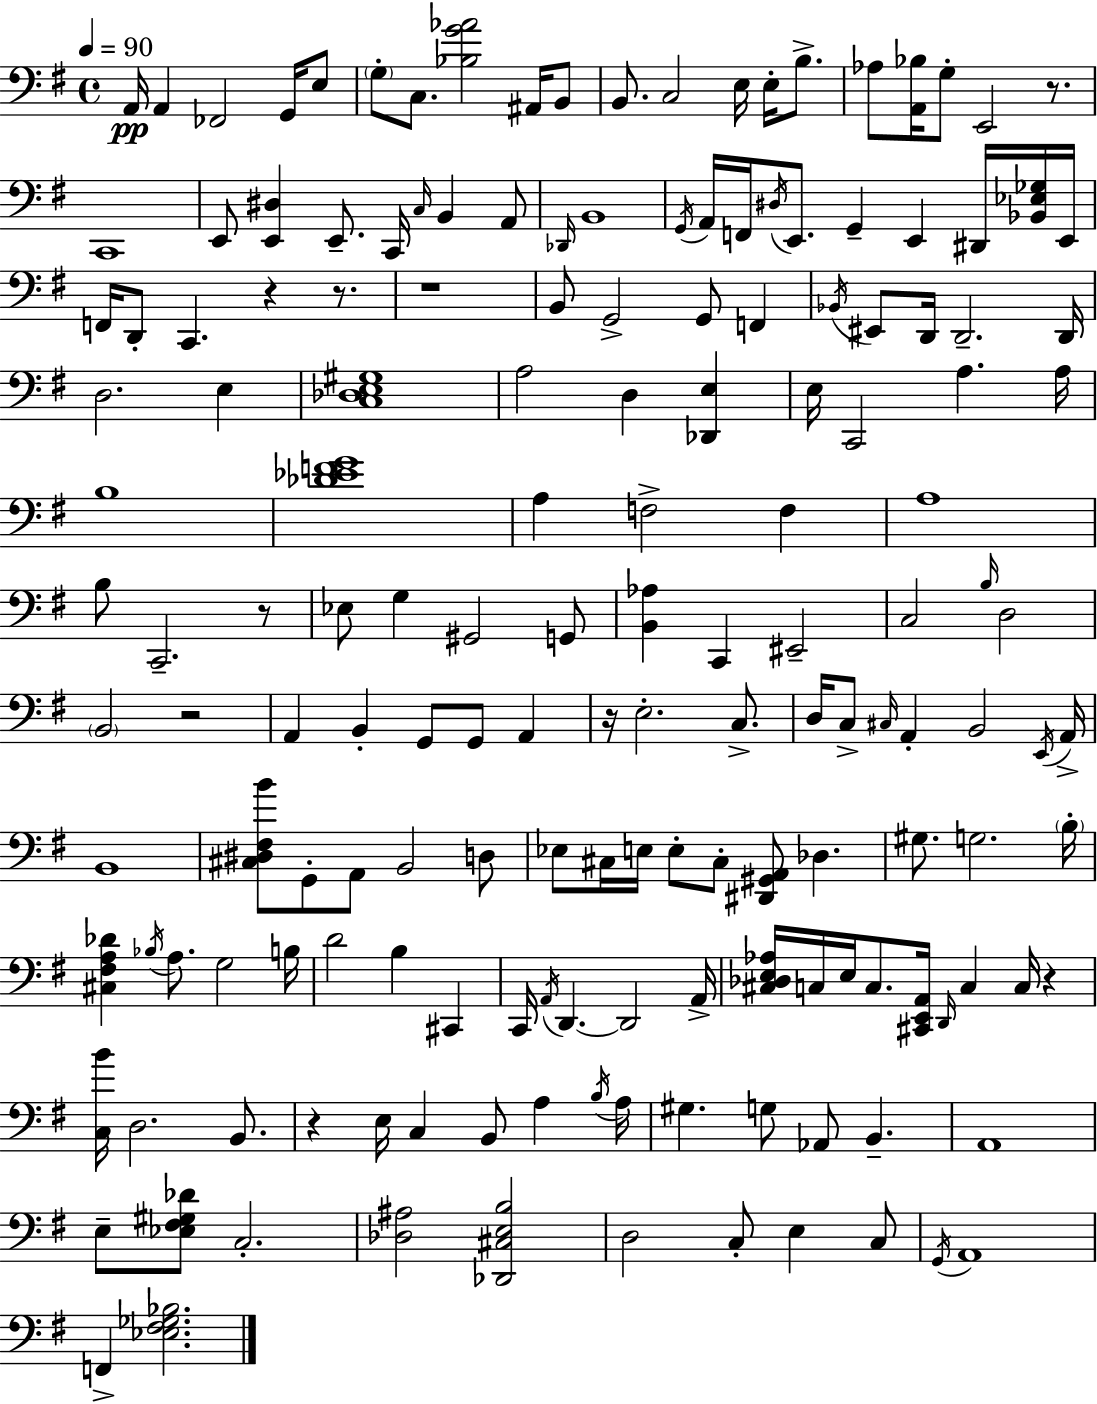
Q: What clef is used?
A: bass